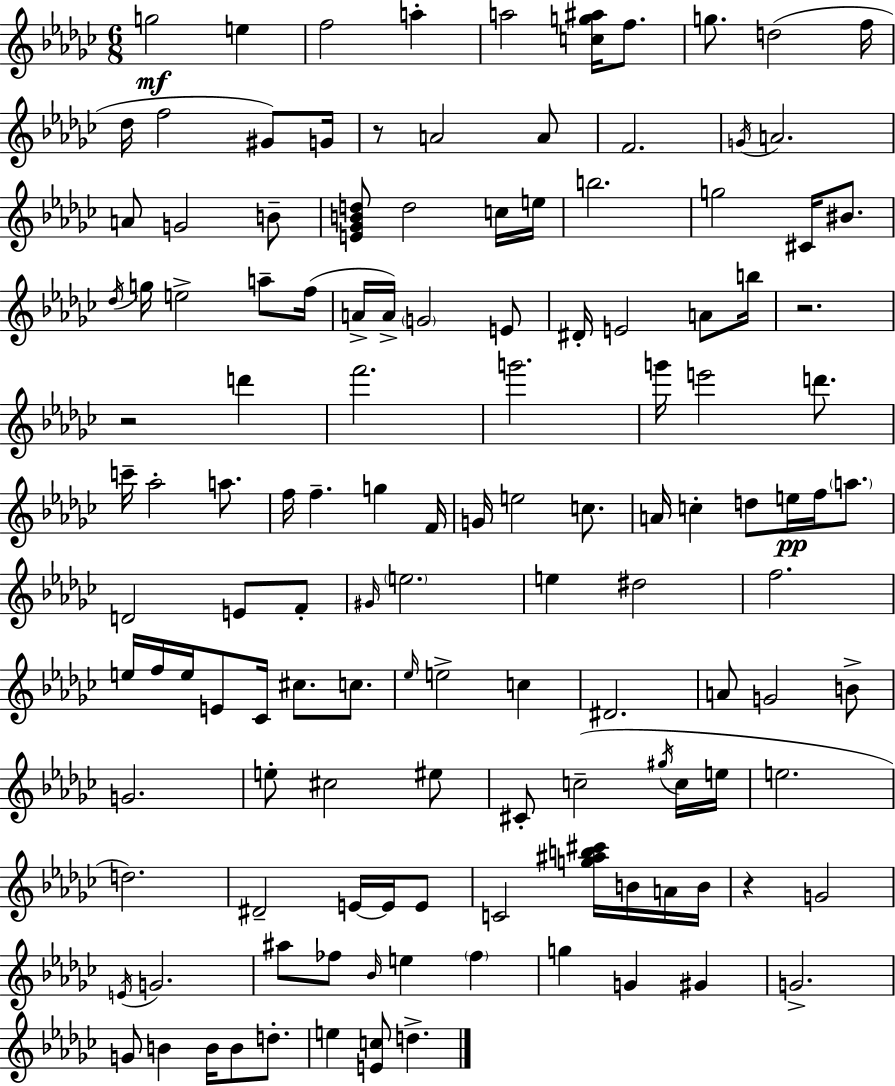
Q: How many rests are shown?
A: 4